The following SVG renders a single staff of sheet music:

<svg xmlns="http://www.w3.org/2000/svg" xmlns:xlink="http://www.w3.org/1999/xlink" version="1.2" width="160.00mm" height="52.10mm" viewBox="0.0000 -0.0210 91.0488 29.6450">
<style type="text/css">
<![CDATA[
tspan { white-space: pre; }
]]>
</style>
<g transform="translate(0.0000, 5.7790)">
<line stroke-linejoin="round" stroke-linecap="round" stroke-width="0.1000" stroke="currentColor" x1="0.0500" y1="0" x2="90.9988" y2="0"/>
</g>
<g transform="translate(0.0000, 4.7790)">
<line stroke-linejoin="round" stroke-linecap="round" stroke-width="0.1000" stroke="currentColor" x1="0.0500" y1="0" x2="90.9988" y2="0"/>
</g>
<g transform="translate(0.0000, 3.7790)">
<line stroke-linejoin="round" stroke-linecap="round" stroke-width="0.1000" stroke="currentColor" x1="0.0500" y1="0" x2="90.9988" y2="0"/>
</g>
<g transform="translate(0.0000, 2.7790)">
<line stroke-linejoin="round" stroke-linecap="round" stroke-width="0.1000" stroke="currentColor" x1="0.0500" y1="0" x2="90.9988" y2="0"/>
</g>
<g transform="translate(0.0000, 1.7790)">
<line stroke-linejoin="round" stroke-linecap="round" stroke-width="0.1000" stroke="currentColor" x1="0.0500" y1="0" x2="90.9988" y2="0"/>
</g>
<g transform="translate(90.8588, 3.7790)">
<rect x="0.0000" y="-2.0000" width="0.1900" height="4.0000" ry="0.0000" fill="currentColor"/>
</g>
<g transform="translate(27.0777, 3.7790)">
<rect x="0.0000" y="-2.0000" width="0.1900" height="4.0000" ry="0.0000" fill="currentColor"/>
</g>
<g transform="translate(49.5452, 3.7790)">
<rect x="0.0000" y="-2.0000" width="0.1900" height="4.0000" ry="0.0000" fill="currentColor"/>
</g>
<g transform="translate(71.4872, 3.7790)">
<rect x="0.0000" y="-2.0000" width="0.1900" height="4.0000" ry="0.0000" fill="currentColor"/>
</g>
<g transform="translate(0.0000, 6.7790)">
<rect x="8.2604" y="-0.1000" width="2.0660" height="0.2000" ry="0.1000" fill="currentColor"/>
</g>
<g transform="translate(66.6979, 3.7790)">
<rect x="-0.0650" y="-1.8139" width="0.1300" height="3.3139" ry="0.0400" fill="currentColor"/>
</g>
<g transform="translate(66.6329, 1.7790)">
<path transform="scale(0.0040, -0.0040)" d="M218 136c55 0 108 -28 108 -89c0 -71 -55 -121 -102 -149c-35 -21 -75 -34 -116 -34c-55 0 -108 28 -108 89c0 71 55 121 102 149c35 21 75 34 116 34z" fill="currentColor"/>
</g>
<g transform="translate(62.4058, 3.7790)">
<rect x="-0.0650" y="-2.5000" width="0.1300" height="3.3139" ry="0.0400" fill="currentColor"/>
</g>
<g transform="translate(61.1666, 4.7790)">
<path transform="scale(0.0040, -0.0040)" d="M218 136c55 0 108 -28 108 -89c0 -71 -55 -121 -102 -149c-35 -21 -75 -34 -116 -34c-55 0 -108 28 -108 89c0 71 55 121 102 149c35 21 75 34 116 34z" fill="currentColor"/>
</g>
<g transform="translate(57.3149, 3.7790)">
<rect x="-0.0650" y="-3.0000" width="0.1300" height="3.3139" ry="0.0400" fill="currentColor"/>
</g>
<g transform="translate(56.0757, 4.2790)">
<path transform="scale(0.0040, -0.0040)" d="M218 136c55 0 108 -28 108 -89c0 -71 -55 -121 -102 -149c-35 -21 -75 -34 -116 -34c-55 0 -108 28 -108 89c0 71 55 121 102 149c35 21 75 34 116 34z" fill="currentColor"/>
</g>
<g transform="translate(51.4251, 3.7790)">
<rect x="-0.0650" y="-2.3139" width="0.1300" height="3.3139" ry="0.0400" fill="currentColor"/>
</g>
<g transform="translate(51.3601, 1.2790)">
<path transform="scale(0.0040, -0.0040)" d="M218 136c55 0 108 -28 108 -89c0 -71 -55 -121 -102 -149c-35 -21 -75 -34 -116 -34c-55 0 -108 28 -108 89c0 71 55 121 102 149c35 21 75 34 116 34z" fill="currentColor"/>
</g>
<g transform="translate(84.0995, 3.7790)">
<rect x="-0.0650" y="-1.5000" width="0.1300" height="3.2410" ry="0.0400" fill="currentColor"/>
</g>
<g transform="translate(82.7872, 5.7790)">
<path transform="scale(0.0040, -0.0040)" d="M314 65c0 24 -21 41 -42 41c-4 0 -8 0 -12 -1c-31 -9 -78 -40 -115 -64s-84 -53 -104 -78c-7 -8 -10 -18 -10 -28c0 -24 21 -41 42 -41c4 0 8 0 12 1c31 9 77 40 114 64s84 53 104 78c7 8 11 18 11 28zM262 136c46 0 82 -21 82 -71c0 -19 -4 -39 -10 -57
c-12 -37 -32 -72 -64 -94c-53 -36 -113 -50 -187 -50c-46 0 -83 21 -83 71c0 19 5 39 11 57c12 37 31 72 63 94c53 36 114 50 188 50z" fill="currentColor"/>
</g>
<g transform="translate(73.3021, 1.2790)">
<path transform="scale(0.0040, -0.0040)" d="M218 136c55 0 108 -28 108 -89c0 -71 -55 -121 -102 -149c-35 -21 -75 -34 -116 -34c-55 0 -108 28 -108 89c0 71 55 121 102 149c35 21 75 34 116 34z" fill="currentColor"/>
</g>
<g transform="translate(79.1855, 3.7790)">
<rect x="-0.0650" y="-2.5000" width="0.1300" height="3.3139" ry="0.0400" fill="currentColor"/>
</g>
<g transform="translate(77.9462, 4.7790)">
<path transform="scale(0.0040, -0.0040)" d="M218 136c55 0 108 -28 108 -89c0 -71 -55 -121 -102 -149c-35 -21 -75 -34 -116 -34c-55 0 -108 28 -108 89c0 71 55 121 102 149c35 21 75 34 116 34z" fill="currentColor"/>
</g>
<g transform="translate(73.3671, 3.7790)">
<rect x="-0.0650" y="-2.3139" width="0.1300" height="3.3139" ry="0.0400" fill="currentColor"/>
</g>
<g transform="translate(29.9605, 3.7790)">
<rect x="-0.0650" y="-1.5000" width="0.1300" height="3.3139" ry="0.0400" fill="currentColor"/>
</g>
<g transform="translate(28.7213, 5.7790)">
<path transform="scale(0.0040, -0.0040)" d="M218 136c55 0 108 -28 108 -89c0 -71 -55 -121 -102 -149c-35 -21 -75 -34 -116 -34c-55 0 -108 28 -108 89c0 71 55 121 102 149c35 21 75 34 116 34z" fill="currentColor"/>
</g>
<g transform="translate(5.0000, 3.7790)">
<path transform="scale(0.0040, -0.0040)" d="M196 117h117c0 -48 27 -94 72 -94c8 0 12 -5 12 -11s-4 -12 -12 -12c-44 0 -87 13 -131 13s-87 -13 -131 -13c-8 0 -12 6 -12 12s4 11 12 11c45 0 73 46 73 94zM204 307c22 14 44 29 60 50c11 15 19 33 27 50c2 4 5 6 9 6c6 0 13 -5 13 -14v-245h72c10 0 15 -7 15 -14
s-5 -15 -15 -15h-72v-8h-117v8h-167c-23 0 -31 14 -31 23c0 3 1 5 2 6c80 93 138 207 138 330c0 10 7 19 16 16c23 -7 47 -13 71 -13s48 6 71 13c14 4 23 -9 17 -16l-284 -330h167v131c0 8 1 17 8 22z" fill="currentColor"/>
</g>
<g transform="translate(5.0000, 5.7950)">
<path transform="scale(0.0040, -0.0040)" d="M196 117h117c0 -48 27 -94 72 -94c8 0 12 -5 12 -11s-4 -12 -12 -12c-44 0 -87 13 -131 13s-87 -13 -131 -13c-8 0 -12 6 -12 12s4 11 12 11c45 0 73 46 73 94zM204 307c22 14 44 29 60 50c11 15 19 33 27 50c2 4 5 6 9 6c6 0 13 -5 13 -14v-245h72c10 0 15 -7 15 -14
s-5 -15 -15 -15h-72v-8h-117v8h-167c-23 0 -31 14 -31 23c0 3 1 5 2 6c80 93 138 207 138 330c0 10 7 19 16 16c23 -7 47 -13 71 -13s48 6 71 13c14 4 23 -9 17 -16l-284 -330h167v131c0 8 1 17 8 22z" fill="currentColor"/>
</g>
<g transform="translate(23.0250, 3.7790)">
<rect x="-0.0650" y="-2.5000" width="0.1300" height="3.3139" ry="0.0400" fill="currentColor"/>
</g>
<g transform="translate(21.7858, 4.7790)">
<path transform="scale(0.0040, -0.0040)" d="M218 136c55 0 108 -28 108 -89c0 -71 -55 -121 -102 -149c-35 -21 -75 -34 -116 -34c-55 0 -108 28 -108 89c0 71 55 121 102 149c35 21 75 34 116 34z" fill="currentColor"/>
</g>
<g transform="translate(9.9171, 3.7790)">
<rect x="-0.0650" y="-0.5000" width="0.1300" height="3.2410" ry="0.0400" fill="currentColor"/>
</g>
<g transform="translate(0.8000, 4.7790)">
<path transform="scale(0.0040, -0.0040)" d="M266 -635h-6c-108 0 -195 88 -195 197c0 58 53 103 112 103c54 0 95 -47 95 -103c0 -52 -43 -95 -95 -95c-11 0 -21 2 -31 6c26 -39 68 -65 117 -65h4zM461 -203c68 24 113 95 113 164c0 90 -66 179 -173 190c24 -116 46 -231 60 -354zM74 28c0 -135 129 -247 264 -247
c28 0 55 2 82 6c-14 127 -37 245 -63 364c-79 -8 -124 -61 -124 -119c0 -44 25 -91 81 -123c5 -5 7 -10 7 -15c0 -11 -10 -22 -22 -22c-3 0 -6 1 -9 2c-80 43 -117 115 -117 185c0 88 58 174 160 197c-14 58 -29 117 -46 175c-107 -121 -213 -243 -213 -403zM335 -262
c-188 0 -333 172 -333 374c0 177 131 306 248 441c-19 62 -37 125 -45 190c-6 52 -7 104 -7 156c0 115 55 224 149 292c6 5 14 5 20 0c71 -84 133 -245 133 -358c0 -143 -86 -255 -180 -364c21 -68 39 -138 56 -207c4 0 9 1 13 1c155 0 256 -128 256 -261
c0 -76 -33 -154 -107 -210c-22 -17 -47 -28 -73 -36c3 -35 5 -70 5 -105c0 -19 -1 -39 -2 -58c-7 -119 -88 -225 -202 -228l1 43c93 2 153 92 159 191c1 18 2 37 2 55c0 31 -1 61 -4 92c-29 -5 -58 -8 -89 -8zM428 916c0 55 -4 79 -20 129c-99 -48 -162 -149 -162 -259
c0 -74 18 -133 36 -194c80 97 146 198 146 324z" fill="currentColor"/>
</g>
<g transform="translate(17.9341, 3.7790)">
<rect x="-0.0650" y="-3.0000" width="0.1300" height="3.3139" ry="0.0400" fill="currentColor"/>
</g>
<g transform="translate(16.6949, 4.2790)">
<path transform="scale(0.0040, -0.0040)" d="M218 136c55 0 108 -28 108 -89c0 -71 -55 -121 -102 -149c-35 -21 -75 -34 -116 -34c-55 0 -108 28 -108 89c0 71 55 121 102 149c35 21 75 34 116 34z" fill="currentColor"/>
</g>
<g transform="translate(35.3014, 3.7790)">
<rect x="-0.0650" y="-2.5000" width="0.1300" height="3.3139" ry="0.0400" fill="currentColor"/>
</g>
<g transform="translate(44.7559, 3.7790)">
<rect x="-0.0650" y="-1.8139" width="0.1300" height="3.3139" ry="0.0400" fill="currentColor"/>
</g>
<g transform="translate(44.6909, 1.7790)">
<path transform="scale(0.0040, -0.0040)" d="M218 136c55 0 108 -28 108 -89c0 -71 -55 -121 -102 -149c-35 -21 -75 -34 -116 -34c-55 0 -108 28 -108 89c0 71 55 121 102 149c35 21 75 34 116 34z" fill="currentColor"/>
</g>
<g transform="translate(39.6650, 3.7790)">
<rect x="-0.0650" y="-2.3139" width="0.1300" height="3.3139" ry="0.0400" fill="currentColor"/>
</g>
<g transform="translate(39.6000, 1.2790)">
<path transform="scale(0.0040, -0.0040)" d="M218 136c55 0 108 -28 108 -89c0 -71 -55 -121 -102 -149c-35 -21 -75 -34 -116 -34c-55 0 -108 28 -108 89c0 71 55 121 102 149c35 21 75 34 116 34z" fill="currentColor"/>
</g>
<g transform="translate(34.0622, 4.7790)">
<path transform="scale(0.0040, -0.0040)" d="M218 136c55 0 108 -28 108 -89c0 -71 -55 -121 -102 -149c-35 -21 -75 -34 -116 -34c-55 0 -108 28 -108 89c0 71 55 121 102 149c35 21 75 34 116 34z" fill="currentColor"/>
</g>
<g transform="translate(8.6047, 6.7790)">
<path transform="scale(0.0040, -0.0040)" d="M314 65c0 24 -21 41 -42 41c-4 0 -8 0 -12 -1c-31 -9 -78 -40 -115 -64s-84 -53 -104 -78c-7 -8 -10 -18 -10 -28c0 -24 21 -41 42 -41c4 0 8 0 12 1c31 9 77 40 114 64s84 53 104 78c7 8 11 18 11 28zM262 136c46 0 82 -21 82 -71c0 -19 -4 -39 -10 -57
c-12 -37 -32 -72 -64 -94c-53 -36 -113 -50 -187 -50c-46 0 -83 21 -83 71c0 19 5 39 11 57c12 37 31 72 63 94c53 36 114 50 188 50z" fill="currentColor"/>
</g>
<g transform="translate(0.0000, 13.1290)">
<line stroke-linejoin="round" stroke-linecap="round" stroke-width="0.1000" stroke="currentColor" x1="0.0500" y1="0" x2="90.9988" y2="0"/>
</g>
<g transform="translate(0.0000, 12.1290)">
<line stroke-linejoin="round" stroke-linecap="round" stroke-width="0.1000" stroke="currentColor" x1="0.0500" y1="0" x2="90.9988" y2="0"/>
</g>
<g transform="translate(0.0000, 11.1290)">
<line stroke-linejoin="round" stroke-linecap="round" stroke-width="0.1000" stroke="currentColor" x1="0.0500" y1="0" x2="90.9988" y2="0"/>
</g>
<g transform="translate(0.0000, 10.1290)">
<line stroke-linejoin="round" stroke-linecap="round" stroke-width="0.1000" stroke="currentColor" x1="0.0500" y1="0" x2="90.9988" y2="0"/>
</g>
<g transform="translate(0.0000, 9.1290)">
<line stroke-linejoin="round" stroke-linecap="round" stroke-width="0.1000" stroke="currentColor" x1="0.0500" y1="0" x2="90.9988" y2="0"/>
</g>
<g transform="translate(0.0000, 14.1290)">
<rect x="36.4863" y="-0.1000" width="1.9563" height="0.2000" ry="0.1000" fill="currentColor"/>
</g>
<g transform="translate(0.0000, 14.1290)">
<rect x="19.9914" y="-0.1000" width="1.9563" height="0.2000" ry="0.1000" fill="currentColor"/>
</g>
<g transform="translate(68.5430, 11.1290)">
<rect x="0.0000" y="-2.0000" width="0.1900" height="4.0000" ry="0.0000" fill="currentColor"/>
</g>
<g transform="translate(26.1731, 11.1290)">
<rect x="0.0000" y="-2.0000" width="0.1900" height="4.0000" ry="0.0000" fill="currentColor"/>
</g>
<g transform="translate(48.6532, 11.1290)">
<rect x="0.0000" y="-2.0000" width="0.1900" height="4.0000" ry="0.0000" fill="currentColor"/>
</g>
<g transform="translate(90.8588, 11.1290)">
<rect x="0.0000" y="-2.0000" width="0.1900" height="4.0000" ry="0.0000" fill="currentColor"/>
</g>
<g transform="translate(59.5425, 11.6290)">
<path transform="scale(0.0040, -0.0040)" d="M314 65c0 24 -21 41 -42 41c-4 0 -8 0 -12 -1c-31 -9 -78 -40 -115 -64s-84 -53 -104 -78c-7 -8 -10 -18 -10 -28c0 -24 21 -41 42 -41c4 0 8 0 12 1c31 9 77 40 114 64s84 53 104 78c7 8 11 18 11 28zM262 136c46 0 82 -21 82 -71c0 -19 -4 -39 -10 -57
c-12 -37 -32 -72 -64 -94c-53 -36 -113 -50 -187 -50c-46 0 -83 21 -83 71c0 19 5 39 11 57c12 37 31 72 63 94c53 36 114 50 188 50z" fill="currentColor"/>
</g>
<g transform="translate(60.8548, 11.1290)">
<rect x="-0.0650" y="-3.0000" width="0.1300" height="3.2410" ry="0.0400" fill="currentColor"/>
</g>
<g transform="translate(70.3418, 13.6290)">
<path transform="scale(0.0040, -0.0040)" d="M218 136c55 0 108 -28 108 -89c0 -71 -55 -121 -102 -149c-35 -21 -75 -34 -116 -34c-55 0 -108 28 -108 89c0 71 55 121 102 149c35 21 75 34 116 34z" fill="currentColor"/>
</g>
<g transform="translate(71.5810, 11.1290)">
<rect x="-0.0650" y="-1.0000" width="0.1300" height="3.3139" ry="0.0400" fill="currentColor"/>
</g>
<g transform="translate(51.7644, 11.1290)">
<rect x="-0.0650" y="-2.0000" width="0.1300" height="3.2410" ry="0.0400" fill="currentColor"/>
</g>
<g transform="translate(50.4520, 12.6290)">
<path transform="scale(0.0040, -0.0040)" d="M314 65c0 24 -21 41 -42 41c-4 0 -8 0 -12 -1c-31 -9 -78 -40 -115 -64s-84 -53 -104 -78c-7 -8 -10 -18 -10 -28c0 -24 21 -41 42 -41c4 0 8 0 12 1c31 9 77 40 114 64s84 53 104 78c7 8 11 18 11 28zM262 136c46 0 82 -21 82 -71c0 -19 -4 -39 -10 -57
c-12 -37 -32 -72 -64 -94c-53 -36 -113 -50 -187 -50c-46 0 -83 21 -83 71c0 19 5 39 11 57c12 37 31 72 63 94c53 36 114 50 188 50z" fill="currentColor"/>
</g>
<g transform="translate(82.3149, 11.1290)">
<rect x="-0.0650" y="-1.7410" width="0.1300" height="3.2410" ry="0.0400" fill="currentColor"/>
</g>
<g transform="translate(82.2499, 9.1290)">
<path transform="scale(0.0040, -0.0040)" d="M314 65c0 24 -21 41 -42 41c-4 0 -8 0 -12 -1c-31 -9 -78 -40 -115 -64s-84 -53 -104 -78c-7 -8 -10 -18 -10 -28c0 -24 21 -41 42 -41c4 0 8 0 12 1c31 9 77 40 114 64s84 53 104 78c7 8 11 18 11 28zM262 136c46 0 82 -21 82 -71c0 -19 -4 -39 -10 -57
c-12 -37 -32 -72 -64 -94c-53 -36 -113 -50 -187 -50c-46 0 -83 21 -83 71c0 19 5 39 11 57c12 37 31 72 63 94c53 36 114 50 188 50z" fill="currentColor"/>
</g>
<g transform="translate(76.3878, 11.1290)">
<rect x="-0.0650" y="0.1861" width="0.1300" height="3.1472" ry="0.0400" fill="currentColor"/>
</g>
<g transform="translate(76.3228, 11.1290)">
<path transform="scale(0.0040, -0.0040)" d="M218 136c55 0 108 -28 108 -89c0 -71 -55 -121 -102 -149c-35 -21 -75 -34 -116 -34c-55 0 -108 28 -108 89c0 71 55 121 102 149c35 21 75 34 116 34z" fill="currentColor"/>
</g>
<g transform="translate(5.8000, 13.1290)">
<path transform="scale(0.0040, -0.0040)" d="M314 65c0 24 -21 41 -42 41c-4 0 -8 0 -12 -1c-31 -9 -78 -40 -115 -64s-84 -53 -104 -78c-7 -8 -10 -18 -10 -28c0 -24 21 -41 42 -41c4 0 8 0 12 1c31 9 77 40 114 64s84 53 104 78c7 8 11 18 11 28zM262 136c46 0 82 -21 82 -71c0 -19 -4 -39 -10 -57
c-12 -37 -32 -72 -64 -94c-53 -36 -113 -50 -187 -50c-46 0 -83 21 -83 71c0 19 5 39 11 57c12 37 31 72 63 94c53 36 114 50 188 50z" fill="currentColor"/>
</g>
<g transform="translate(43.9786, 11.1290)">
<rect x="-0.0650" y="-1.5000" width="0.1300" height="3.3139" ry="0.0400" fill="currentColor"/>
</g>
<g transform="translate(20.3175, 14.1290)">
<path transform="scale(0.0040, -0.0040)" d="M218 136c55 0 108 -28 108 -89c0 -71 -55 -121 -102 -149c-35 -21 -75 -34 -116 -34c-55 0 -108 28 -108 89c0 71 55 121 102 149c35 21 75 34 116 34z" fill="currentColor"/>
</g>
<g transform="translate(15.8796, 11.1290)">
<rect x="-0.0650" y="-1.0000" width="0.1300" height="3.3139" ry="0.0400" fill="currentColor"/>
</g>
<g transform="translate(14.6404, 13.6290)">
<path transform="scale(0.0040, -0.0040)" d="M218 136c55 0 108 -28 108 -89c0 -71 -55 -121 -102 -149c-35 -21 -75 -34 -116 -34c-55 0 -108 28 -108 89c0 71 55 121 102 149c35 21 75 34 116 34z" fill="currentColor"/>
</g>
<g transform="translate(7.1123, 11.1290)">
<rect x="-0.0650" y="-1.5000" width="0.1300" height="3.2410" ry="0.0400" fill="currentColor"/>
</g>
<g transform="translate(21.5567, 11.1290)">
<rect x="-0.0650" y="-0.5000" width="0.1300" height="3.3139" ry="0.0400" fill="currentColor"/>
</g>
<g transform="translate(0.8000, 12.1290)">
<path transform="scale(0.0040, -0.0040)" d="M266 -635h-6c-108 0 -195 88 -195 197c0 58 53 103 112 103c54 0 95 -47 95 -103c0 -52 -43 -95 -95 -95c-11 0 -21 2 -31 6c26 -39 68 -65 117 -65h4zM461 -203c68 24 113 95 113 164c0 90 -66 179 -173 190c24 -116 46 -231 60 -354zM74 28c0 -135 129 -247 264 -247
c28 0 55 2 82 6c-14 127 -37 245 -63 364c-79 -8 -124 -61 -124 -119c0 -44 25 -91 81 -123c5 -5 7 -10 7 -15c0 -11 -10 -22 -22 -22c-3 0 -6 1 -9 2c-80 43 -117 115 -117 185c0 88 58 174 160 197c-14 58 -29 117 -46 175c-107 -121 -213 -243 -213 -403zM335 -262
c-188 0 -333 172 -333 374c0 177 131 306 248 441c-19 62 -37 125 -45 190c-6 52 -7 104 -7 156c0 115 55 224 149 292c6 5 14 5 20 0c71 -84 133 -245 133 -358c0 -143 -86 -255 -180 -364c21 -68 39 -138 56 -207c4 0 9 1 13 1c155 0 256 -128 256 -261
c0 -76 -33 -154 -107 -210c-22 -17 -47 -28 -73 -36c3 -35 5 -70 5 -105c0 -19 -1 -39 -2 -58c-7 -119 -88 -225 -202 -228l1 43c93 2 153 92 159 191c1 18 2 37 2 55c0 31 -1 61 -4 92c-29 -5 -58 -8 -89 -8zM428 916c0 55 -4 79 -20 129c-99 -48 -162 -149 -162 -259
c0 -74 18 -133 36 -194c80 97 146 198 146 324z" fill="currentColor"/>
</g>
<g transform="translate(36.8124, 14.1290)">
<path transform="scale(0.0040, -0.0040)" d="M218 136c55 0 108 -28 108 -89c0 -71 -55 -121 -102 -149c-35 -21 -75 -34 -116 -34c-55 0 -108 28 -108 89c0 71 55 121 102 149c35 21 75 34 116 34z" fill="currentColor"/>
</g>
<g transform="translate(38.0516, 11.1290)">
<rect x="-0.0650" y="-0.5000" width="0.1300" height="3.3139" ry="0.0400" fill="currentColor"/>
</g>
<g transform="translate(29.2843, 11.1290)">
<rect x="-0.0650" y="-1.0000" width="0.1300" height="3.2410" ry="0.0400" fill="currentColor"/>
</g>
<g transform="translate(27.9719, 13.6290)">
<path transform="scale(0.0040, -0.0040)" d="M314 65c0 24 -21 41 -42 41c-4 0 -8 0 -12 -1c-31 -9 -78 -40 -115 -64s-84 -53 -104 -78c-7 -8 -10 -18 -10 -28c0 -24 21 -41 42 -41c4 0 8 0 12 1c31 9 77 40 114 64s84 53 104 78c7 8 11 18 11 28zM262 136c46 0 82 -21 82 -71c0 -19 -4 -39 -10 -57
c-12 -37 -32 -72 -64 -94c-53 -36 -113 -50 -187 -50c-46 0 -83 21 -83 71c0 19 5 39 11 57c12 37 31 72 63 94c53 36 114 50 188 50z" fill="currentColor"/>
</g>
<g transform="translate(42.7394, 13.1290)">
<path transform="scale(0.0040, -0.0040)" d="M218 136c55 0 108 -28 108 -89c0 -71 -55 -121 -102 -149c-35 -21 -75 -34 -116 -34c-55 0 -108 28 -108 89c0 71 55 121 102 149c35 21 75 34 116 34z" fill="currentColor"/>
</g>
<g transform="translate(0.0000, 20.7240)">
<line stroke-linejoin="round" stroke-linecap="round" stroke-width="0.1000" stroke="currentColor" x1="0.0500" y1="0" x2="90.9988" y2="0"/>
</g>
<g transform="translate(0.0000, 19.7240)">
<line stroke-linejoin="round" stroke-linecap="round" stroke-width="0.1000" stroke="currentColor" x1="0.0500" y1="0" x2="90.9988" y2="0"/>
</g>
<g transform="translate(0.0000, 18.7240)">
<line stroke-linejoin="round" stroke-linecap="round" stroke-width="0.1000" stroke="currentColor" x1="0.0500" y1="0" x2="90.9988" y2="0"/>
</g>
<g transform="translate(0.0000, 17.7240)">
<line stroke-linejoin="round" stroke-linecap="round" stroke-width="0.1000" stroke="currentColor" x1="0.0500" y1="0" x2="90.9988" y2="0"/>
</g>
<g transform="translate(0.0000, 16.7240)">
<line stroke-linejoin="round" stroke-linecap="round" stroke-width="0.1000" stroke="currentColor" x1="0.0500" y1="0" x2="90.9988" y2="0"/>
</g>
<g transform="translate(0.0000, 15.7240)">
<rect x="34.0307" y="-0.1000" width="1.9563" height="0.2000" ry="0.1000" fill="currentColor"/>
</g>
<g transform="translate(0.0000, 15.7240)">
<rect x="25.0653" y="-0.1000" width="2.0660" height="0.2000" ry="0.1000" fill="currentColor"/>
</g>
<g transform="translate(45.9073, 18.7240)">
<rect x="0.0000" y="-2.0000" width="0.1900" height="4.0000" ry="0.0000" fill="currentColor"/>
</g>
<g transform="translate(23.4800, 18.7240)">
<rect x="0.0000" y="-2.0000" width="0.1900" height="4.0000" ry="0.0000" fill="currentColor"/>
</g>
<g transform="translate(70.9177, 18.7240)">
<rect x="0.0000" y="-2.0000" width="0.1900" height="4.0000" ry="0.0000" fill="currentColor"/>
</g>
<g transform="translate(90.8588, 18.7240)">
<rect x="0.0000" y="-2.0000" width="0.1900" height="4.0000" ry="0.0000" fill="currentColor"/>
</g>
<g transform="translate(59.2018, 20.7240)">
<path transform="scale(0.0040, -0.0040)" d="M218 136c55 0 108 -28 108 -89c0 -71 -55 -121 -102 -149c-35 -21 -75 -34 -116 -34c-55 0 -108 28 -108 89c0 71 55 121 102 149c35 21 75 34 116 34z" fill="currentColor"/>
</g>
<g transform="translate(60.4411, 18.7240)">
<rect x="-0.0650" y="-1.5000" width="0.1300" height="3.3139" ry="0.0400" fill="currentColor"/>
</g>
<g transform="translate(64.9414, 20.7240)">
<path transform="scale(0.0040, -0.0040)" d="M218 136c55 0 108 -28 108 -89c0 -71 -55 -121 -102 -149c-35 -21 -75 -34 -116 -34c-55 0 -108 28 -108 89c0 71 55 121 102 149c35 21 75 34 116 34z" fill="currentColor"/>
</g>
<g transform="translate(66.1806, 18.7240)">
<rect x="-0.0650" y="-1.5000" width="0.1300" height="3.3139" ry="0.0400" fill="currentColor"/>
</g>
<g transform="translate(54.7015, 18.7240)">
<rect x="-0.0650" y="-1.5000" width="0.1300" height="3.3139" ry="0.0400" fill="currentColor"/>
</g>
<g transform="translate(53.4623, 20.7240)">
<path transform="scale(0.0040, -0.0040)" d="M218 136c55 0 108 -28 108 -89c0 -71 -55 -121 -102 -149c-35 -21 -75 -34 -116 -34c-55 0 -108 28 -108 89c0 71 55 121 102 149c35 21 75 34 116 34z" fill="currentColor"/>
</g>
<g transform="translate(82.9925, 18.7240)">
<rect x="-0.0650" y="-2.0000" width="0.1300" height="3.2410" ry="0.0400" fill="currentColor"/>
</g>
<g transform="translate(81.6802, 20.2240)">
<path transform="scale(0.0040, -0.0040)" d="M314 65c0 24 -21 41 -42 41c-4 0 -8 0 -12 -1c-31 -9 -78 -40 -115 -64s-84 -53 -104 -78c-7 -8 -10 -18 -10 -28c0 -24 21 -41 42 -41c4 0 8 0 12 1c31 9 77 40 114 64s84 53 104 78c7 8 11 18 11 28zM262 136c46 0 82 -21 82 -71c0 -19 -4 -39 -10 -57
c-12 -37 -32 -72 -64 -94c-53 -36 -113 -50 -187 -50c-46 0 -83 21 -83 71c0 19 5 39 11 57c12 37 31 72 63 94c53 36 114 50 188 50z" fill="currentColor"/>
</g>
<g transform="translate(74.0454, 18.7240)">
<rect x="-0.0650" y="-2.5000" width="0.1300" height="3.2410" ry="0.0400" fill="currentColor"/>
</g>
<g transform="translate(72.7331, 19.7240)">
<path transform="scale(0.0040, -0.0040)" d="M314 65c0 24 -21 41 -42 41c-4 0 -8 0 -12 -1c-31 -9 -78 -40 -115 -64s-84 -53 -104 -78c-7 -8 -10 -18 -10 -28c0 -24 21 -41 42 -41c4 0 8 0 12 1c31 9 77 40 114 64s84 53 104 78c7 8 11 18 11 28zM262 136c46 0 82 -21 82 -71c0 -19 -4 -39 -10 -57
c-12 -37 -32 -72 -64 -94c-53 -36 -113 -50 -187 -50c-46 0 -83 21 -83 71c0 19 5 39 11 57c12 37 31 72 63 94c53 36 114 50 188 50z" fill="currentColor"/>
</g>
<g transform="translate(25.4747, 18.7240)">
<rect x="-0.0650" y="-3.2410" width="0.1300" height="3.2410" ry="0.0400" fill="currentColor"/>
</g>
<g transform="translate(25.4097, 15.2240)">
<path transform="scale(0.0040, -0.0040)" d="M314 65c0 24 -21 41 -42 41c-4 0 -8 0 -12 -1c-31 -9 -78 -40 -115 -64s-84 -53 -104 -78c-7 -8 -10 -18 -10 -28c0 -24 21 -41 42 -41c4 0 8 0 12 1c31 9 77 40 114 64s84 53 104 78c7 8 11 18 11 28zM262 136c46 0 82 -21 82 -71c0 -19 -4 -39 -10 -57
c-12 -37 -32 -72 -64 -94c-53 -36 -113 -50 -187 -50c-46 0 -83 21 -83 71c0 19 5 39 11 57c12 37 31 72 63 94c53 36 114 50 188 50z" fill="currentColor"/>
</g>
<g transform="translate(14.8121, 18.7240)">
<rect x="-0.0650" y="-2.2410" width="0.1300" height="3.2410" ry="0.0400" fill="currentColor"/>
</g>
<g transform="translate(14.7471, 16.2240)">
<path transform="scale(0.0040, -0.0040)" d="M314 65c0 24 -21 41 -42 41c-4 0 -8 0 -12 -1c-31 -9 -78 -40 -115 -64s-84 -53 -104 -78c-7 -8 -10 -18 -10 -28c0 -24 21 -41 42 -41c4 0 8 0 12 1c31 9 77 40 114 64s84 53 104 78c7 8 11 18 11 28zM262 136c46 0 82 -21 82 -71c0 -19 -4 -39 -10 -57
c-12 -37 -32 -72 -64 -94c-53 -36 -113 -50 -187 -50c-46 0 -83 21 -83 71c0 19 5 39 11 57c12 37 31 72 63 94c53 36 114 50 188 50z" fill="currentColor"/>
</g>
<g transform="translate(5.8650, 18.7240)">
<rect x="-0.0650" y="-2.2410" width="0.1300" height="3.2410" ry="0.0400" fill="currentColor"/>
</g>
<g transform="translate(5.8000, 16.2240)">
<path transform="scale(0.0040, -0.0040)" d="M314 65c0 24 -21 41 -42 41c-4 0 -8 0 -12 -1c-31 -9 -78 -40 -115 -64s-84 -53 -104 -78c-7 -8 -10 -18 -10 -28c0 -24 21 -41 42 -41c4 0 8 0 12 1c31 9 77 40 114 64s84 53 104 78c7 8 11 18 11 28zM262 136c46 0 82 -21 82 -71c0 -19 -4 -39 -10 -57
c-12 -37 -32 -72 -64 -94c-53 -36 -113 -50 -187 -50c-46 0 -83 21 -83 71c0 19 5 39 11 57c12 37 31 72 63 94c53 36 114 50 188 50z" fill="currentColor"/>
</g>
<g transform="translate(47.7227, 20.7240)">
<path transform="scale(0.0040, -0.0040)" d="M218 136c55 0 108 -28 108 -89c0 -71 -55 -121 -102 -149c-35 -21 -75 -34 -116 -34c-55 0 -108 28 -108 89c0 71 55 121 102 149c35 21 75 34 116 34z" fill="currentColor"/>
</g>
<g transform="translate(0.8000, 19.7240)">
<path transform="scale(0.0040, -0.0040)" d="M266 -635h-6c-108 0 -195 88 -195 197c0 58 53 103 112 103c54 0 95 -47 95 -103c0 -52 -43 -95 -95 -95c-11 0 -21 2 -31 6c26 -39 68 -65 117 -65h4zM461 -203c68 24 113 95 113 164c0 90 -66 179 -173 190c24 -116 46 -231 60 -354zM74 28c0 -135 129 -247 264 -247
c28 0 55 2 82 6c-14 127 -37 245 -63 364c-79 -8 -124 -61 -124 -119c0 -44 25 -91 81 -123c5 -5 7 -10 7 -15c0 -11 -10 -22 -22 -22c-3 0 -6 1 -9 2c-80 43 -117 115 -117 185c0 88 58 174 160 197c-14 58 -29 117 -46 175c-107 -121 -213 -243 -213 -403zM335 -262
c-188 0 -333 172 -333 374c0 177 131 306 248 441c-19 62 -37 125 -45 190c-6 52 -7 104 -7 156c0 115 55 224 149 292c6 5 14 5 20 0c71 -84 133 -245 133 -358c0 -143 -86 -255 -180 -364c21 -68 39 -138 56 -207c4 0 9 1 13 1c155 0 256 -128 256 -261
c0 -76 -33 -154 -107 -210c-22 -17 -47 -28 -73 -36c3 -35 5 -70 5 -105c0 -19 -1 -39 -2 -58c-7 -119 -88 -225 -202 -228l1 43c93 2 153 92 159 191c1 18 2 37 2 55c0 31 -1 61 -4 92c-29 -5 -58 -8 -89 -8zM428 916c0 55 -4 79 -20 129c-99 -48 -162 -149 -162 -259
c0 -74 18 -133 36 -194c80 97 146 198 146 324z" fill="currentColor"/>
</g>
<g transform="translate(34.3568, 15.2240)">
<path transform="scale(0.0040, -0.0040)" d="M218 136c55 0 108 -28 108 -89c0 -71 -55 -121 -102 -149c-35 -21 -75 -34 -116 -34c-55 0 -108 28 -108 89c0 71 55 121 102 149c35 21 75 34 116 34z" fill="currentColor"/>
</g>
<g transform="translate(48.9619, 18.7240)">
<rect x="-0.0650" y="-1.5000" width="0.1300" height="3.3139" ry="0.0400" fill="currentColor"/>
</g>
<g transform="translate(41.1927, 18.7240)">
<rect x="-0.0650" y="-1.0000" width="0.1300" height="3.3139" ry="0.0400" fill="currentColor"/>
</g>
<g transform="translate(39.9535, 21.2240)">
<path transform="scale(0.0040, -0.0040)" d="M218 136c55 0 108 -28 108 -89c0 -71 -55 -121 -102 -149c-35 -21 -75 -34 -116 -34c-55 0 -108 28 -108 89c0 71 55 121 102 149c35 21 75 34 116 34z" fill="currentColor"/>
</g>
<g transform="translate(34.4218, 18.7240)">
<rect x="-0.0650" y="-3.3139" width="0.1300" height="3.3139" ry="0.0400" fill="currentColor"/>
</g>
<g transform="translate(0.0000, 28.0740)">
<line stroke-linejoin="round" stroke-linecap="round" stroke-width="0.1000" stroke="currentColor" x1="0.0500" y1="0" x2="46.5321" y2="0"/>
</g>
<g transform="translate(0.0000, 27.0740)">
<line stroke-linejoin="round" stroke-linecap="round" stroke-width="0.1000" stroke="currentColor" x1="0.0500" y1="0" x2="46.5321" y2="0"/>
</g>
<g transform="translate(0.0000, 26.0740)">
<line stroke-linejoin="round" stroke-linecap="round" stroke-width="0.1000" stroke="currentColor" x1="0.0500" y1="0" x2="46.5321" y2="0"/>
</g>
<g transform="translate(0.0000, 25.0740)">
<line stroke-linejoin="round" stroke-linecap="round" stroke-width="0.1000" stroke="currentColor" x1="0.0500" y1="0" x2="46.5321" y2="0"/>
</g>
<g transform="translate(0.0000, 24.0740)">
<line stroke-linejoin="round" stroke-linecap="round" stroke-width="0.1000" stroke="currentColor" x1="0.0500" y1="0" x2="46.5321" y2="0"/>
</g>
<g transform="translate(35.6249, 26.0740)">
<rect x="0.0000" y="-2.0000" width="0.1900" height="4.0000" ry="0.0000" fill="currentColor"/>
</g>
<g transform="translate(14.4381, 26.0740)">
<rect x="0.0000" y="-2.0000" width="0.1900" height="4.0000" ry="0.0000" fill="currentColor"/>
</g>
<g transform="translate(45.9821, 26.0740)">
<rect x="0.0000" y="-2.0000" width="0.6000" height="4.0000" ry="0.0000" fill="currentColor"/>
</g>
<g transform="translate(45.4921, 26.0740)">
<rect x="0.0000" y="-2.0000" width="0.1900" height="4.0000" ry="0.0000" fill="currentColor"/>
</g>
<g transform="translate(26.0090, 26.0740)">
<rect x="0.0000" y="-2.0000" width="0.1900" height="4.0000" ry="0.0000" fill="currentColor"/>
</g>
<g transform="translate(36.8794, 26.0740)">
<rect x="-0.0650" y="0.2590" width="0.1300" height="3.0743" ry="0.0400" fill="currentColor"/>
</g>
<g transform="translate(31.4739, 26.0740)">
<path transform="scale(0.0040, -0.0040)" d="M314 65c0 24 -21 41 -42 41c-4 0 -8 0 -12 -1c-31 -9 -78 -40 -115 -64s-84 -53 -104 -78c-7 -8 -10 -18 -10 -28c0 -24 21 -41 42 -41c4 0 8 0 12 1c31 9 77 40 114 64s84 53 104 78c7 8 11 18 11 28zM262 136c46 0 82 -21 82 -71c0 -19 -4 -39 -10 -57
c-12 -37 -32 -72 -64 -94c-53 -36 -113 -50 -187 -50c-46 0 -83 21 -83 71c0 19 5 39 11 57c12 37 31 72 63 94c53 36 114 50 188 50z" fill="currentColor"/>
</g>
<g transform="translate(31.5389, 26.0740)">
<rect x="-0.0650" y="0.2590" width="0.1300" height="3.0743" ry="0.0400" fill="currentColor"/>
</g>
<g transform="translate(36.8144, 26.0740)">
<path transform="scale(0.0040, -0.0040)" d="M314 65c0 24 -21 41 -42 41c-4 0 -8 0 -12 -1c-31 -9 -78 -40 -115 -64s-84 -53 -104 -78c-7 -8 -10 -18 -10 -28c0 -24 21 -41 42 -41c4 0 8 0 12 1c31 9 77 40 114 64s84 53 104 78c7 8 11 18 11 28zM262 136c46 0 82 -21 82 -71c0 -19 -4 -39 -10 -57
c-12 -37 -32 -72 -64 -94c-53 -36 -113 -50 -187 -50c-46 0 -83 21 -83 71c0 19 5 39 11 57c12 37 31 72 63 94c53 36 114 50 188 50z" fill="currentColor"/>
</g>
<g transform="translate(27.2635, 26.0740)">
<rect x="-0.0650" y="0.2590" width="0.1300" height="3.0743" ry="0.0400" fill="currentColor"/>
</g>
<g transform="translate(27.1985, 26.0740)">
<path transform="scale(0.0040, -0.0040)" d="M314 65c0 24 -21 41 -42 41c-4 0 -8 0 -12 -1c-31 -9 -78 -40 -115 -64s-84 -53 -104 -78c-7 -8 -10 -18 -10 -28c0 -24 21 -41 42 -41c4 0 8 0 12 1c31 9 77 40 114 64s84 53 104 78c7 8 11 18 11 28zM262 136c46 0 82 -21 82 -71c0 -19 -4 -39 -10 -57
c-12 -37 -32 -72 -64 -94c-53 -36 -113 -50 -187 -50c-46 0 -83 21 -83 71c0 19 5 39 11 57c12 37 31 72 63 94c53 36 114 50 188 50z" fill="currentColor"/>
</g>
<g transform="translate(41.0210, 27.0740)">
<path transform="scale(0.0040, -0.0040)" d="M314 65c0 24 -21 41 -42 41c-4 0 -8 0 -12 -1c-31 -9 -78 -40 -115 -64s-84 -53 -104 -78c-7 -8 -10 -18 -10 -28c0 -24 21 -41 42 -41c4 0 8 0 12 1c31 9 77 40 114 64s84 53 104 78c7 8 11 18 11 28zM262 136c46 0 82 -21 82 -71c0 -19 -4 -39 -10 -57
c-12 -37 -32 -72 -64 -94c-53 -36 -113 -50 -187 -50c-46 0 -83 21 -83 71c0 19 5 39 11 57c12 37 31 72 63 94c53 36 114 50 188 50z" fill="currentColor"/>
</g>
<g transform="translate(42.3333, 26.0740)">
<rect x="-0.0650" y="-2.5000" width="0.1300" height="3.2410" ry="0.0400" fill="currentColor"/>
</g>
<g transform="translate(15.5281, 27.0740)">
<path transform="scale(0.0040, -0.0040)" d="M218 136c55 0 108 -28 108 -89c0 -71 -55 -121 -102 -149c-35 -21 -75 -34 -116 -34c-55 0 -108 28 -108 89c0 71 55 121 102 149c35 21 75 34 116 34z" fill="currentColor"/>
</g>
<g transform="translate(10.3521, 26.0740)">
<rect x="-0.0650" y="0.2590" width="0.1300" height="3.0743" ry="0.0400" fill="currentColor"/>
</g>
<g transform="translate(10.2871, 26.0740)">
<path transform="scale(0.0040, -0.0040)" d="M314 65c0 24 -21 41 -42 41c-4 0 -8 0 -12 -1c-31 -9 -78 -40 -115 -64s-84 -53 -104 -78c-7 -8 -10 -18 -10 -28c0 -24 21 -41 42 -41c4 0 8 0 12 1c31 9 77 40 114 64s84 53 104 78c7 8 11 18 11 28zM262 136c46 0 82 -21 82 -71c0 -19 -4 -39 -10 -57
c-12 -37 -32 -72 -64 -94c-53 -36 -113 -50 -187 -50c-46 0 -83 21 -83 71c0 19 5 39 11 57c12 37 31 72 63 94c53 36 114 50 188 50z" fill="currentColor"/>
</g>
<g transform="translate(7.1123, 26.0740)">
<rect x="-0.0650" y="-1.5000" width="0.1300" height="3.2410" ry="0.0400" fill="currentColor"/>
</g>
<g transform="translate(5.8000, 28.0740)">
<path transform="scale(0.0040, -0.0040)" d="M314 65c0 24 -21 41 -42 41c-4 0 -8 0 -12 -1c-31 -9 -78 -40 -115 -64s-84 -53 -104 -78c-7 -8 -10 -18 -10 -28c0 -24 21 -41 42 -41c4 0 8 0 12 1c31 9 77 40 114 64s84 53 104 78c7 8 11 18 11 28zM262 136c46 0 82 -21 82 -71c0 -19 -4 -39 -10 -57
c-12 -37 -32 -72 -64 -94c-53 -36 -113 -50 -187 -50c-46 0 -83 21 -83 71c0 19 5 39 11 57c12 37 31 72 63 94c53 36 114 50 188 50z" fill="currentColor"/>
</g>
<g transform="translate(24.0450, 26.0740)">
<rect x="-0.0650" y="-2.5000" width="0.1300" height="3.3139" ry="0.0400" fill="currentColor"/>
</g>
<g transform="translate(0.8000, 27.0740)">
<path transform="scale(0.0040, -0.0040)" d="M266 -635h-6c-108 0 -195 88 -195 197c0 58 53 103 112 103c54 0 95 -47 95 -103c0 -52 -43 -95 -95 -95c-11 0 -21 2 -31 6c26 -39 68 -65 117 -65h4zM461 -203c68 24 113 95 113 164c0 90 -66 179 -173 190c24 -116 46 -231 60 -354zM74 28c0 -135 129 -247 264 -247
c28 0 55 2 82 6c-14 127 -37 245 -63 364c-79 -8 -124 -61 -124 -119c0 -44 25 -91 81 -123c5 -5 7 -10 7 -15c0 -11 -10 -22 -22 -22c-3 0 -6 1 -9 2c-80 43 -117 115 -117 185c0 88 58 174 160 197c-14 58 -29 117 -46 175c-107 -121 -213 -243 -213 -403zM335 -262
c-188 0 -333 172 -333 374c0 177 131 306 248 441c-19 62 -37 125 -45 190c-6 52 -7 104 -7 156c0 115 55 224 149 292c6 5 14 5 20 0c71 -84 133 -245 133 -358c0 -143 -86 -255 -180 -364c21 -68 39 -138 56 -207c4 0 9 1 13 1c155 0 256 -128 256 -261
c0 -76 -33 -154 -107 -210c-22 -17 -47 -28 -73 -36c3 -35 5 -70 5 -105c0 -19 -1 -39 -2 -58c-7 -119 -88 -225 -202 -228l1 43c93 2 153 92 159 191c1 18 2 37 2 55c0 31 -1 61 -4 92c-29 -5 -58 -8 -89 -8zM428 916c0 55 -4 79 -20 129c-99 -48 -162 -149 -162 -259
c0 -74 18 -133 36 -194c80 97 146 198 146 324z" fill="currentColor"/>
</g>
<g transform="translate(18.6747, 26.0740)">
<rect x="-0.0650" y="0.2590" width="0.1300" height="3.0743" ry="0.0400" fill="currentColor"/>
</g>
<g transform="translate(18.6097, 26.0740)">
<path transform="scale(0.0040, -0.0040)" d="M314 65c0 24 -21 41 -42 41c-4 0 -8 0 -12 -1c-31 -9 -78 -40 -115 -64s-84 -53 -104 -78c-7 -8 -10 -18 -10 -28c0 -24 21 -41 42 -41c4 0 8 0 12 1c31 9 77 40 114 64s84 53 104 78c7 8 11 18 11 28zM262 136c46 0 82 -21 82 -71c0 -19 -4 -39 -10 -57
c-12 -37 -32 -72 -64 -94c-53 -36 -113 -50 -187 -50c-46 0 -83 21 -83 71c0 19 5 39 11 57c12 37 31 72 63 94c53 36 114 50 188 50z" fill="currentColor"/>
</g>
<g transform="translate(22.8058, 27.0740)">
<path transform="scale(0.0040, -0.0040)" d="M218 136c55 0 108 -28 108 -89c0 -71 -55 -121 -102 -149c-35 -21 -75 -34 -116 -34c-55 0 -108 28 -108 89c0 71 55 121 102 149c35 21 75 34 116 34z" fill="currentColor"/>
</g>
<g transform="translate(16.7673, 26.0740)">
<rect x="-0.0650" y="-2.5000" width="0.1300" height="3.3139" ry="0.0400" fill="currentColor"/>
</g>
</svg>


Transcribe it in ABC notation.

X:1
T:
M:4/4
L:1/8
K:C
C4 A2 G2 | E2 G2 g2 f2 | g2 A2 G2 f2 | g2 G2 E4 |
E4 D2 C2 | D4 C2 E2 | F4 A4 | D2 B2 f4 |
g4 g4 | b4 b2 D2 | E2 E2 E2 E2 | G4 F4 |
E4 B4 | G2 B4 G2 | B4 B4 | B4 G4 |]